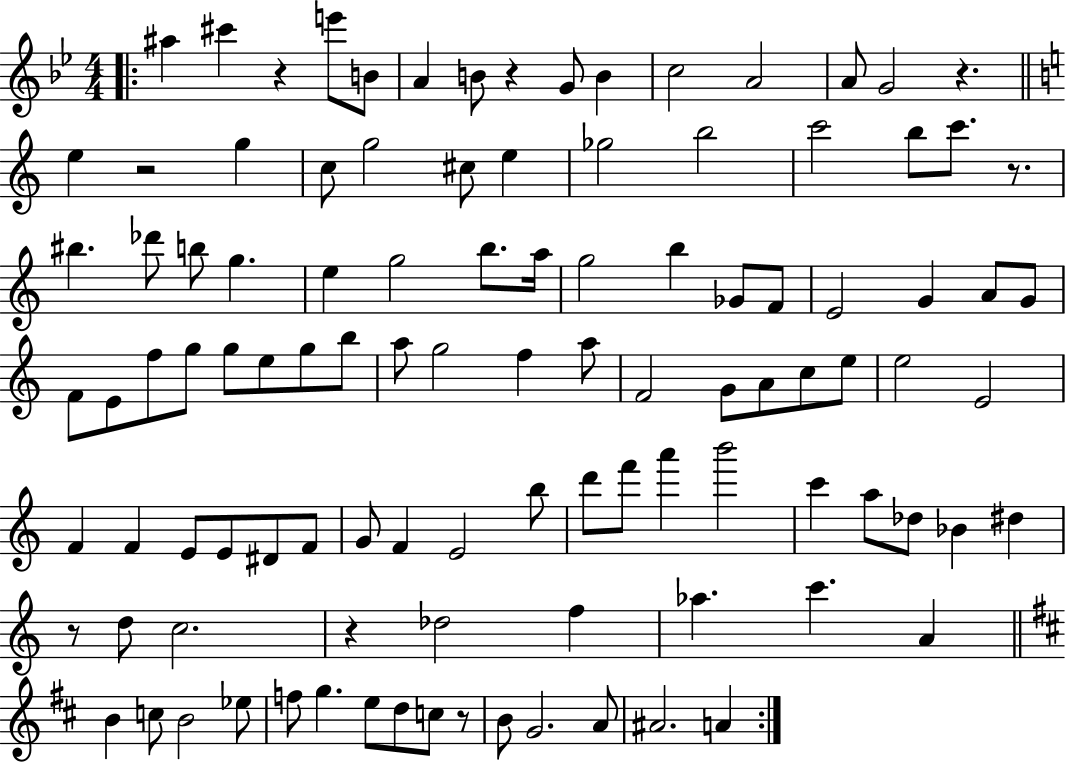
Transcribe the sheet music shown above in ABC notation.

X:1
T:
M:4/4
L:1/8
K:Bb
|: ^a2 ^c'2 z2 =e' =B | A2 =B z2 G =B2 | c4 A4 | A G4 z3 ||
K:Am
e2 z4 g2 | c g4 ^c e2 | _g4 b4 | c'4 b c'3/2 z3/2 |
^b3 _d' =b g3 | e2 g4 b3/2 a/2 | g4 b2 _G F | E4 G2 A G |
F E f g g e g b | a g4 f2 a | F4 G A c e | e4 E4 |
F2 F2 E E ^D F | G F2 E4 b | d' f' a'2 b'4 | c'2 a _d _B2 ^d2 |
z d c6 | z2 _d4 f2 | _a3 c'3 =A2 ||
K:D
B2 =c B4 _e | =f g3 e d =c z | B G6 A | ^A6 =A2 :|